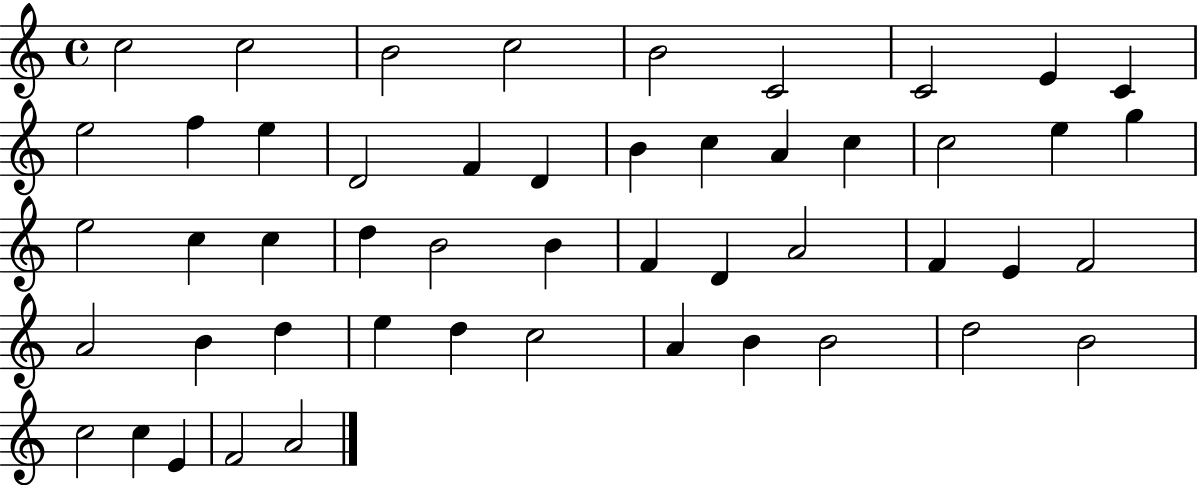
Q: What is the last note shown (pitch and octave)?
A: A4